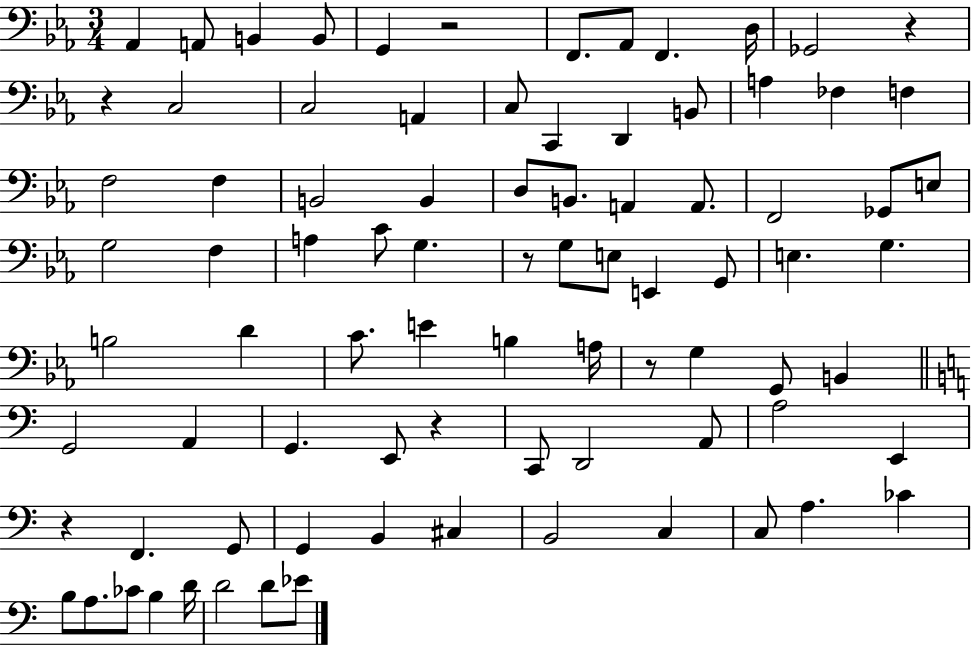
{
  \clef bass
  \numericTimeSignature
  \time 3/4
  \key ees \major
  aes,4 a,8 b,4 b,8 | g,4 r2 | f,8. aes,8 f,4. d16 | ges,2 r4 | \break r4 c2 | c2 a,4 | c8 c,4 d,4 b,8 | a4 fes4 f4 | \break f2 f4 | b,2 b,4 | d8 b,8. a,4 a,8. | f,2 ges,8 e8 | \break g2 f4 | a4 c'8 g4. | r8 g8 e8 e,4 g,8 | e4. g4. | \break b2 d'4 | c'8. e'4 b4 a16 | r8 g4 g,8 b,4 | \bar "||" \break \key c \major g,2 a,4 | g,4. e,8 r4 | c,8 d,2 a,8 | a2 e,4 | \break r4 f,4. g,8 | g,4 b,4 cis4 | b,2 c4 | c8 a4. ces'4 | \break b8 a8. ces'8 b4 d'16 | d'2 d'8 ees'8 | \bar "|."
}